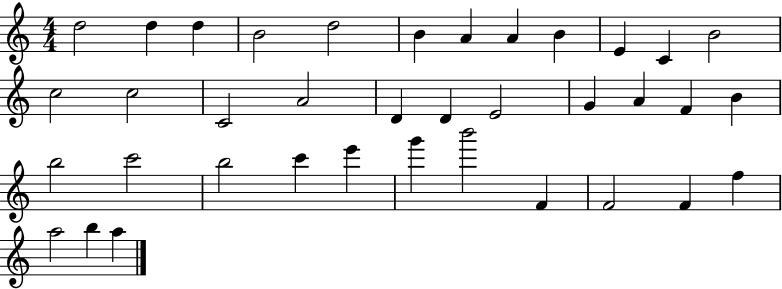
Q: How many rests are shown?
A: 0